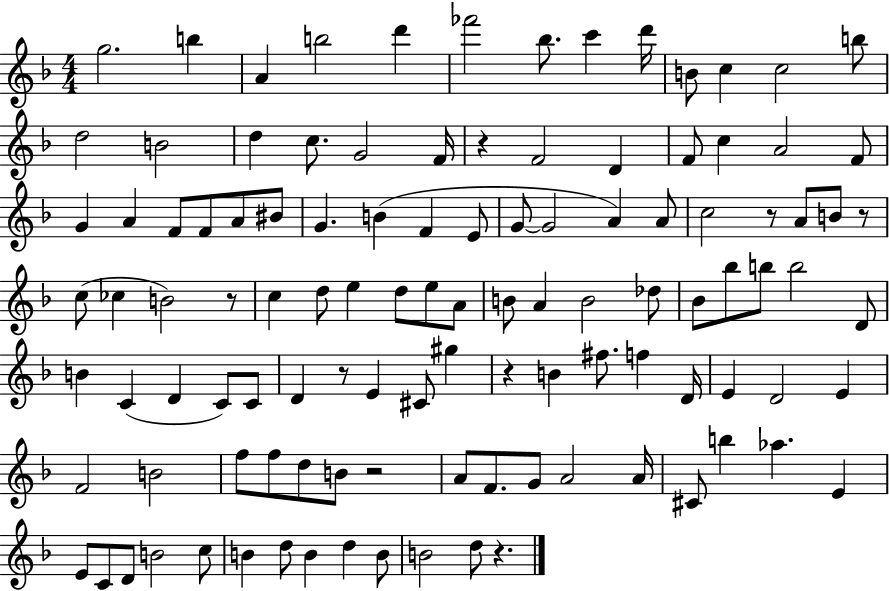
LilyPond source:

{
  \clef treble
  \numericTimeSignature
  \time 4/4
  \key f \major
  g''2. b''4 | a'4 b''2 d'''4 | fes'''2 bes''8. c'''4 d'''16 | b'8 c''4 c''2 b''8 | \break d''2 b'2 | d''4 c''8. g'2 f'16 | r4 f'2 d'4 | f'8 c''4 a'2 f'8 | \break g'4 a'4 f'8 f'8 a'8 bis'8 | g'4. b'4( f'4 e'8 | g'8~ g'2 a'4) a'8 | c''2 r8 a'8 b'8 r8 | \break c''8( ces''4 b'2) r8 | c''4 d''8 e''4 d''8 e''8 a'8 | b'8 a'4 b'2 des''8 | bes'8 bes''8 b''8 b''2 d'8 | \break b'4 c'4( d'4 c'8) c'8 | d'4 r8 e'4 cis'8 gis''4 | r4 b'4 fis''8. f''4 d'16 | e'4 d'2 e'4 | \break f'2 b'2 | f''8 f''8 d''8 b'8 r2 | a'8 f'8. g'8 a'2 a'16 | cis'8 b''4 aes''4. e'4 | \break e'8 c'8 d'8 b'2 c''8 | b'4 d''8 b'4 d''4 b'8 | b'2 d''8 r4. | \bar "|."
}